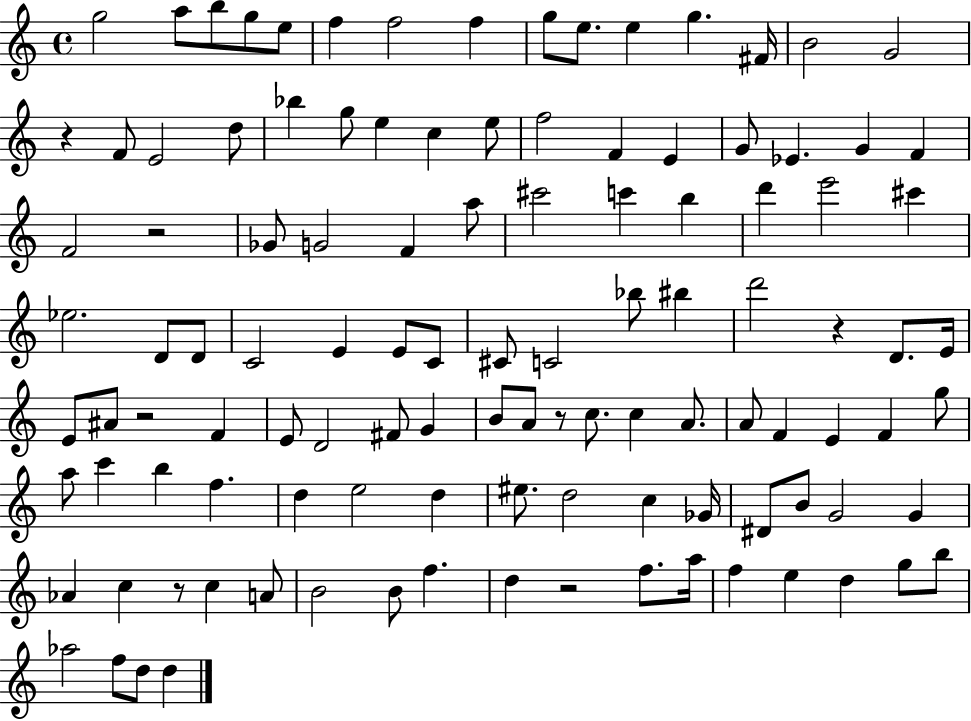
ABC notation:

X:1
T:
M:C
L:1/8
K:C
g4 a b g e | f2 f4 f2 | g e3/2 e2 g3 ^F/2 | B4 G4 |
z2 F E4 d | _b2 g e2 c2 e | f4 F2 E2 | G _E3 G2 F2 |
F4 z4 | _G =G4 F2 a | ^c'4 =c'2 b2 | d'2 e'4 ^c'2 |
_e6 D D | C4 E2 E C | ^C =C4 _b ^b2 | d'4 z2 D3/2 E/2 |
E ^A z4 F2 | E D4 ^F G2 | B A z c3/2 c2 A3/2 | A F2 E2 F2 g |
a c'2 b2 f3 | d2 e4 d2 | ^e3/2 d4 c2 _G/2 | ^D B G4 G2 |
_A2 c2 z c2 =A | B4 B f3 | d2 z4 f3/2 a/2 | f2 e2 d2 g b |
_a4 f d d2 |]